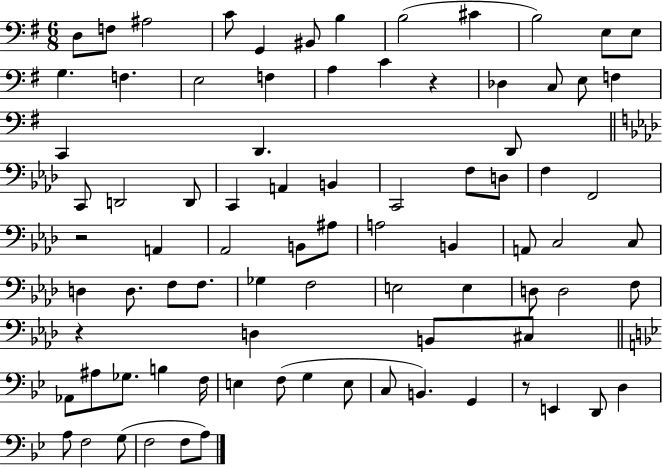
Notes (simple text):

D3/e F3/e A#3/h C4/e G2/q B#2/e B3/q B3/h C#4/q B3/h E3/e E3/e G3/q. F3/q. E3/h F3/q A3/q C4/q R/q Db3/q C3/e E3/e F3/q C2/q D2/q. D2/e C2/e D2/h D2/e C2/q A2/q B2/q C2/h F3/e D3/e F3/q F2/h R/h A2/q Ab2/h B2/e A#3/e A3/h B2/q A2/e C3/h C3/e D3/q D3/e. F3/e F3/e. Gb3/q F3/h E3/h E3/q D3/e D3/h F3/e R/q D3/q B2/e C#3/e Ab2/e A#3/e Gb3/e. B3/q F3/s E3/q F3/e G3/q E3/e C3/e B2/q. G2/q R/e E2/q D2/e D3/q A3/e F3/h G3/e F3/h F3/e A3/e